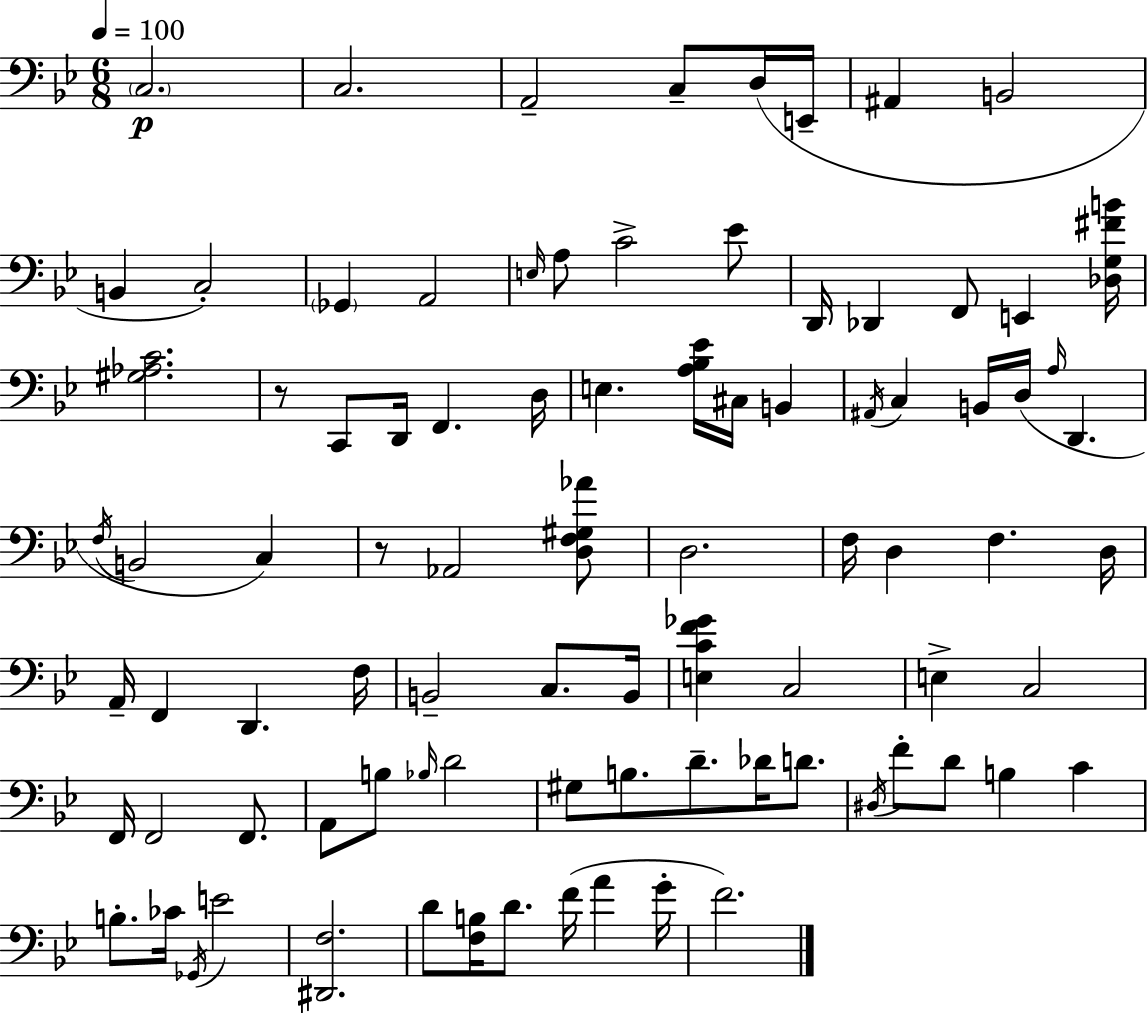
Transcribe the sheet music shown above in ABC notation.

X:1
T:
M:6/8
L:1/8
Q:1/4=100
K:Gm clef=bass
!p!C,6 | C,6 | !tenuto!A,,4 !tenuto!C, (D,/2 !tenuto!=E,,/2 | ^A,,2 =B,,4 |
=B,,2 .C,4) | _G,,2 A,,4 | {=E,/2} A, !accent!C4 _E | D,,/2 _D,,2 F,, =E,,2 [_D,G,^F=B]/2 |
[^G,_A,C]6 | z C,, D,,/2 F,,3 D,/2 | =E,3 [A,B,_E]/2 ^C,/2 =B,,2 | {/^A,,/2} C,2 =B,,/2 (D,/2 {=A,/2} D,,3 |
{/F,/2} =B,,4 C,2) | z _A,,4 [D,F,^G,_A] | D,6 | F,/2 D,2 F,3 D,/2 |
!tenuto!A,,/2 F,,2 D,,3 F,/2 | !tenuto!=B,,4 C,3/2 =B,,/2 | [=E,CF_G]2 C,4 | !accent!=E,2 C,4 |
F,,/2 F,,4 F,,3/2 | A,, =B, {_B,/2} D4 | ^G, =B,3/2 !tenuto!D3/2 _D/2 =D3/2 | {/^D,/2} .F =D =B,2 C2 |
.=B,3/2 _C/2 {/_G,,/2} =E4 | [^D,,F,]6 | D [F,=B,]/2 D3/2 (F/2 A2 .G/2 | F6) |]